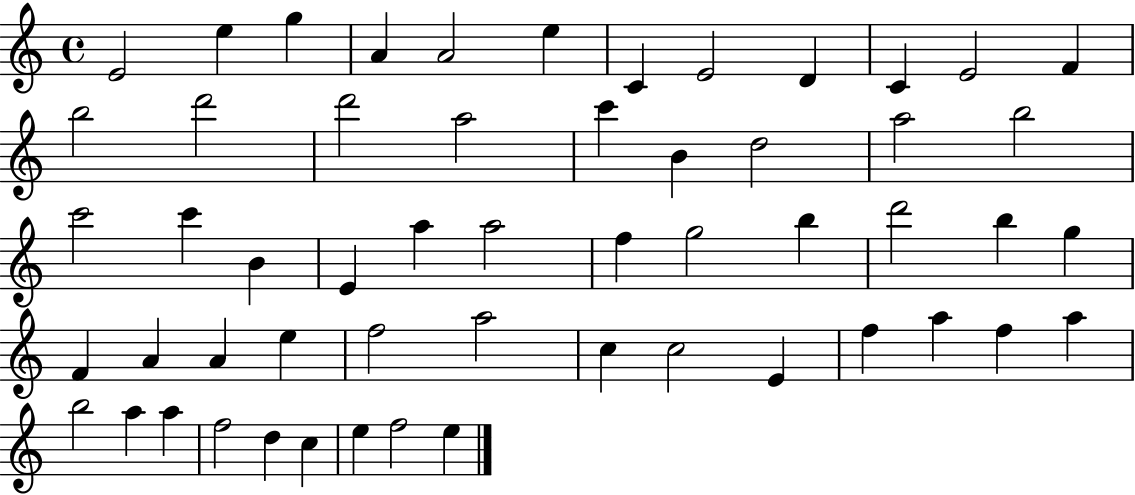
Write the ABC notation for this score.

X:1
T:
M:C
L:1/8
K:C
E4 e2 g2 | A2 A4 e2 | C2 E4 D2 | C2 E4 F2 |
b4 d'4 | d'4 a4 | c'2 B2 d4 | a4 b4 |
c'4 c'2 B2 | E2 a2 a4 | f2 g4 b2 | d'4 b2 g2 |
F2 A2 A2 e2 | f4 a4 | c2 c4 E2 | f2 a2 f2 a2 |
b4 a2 a2 | f4 d2 c2 | e2 f4 e2 |]